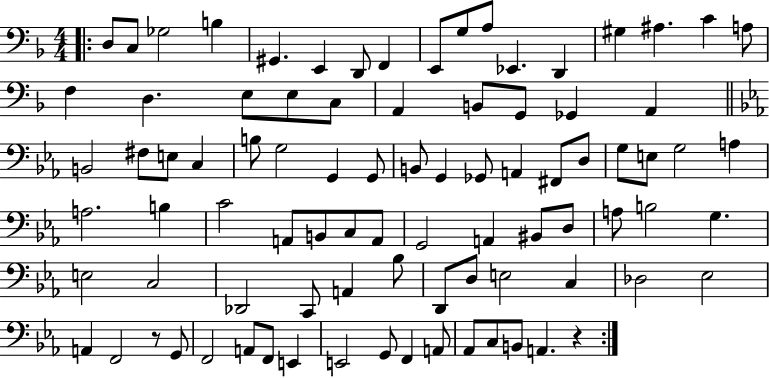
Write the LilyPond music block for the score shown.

{
  \clef bass
  \numericTimeSignature
  \time 4/4
  \key f \major
  \repeat volta 2 { \bar ".|:" d8 c8 ges2 b4 | gis,4. e,4 d,8 f,4 | e,8 g8 a8 ees,4. d,4 | gis4 ais4. c'4 a8 | \break f4 d4. e8 e8 c8 | a,4 b,8 g,8 ges,4 a,4 | \bar "||" \break \key c \minor b,2 fis8 e8 c4 | b8 g2 g,4 g,8 | b,8 g,4 ges,8 a,4 fis,8 d8 | g8 e8 g2 a4 | \break a2. b4 | c'2 a,8 b,8 c8 a,8 | g,2 a,4 bis,8 d8 | a8 b2 g4. | \break e2 c2 | des,2 c,8 a,4 bes8 | d,8 d8 e2 c4 | des2 ees2 | \break a,4 f,2 r8 g,8 | f,2 a,8 f,8 e,4 | e,2 g,8 f,4 a,8 | aes,8 c8 b,8 a,4. r4 | \break }
}